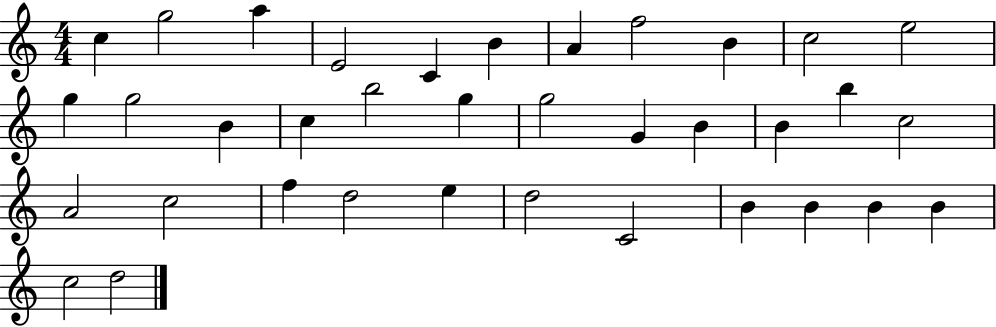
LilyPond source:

{
  \clef treble
  \numericTimeSignature
  \time 4/4
  \key c \major
  c''4 g''2 a''4 | e'2 c'4 b'4 | a'4 f''2 b'4 | c''2 e''2 | \break g''4 g''2 b'4 | c''4 b''2 g''4 | g''2 g'4 b'4 | b'4 b''4 c''2 | \break a'2 c''2 | f''4 d''2 e''4 | d''2 c'2 | b'4 b'4 b'4 b'4 | \break c''2 d''2 | \bar "|."
}